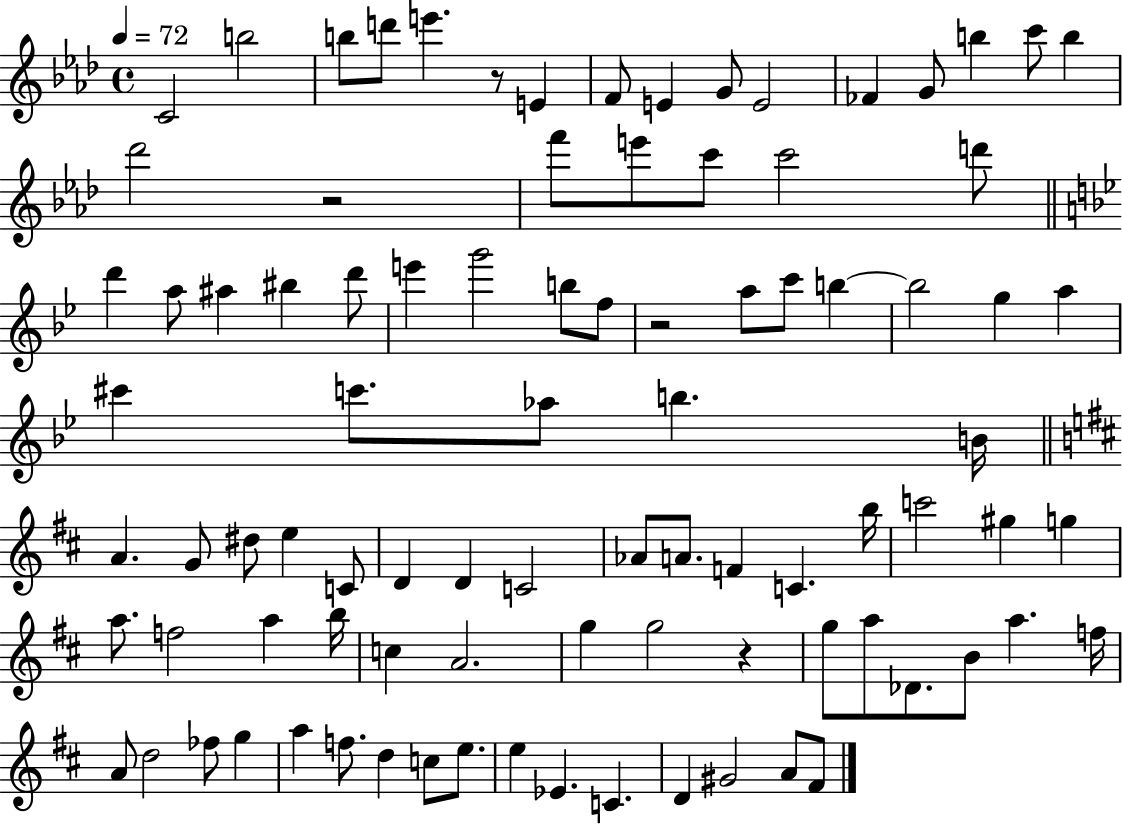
X:1
T:
M:C
L:1/8
Q:1/4=72
K:Ab
C4 =b4 | =b =d' =e'3 z =E2 | F =E2 G =E4 | _F2 G =b2 c' =b2 |
d'4 z4 | f' =e' c' c'4 =d' ||
K:Bb
d'2 a ^a2 ^b2 d' | =e'2 g'4 =b f | z4 a c' =b2- | =b4 g2 a2 |
^c'2 =c'3/2 _a =b3 =B/2 ||
K:D
A3 G ^d e2 =C | D2 D2 =C4 | _A =A3/2 =F2 =C3 b/2 | =c'4 ^g2 =g2 |
a3/2 =f4 a2 b/2 | =c2 A6 | g2 g4 z2 | g a _D3/2 B a3 =f/2 |
A d4 _f g2 | a2 =f3/2 d2 =c e3/2 | e2 _E3 =C3 | D2 ^G4 A F |]